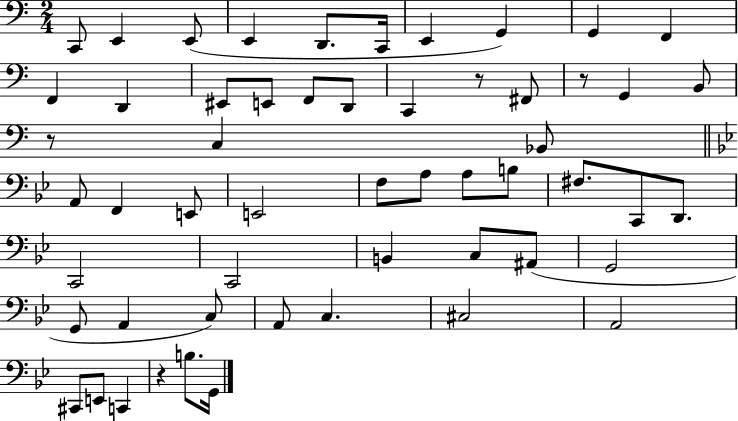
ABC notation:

X:1
T:
M:2/4
L:1/8
K:C clef=bass
C,, E,,2 (E,, | E,,2 D,,3/2 C,,/2 | E,,2 G,,2) | G,,2 F,,2 |
F,,2 D,,2 | ^E,, =E,, F,, D,, | C,,2 z ^F,, | z G,,2 B,, |
z C,2 _B,, ||
K:Gm clef=bass
A,, F,,2 =E,, | =E,,4 | F, A, A, =B, | ^F,3/2 C,, D,,3/2 |
C,,4 | C,,4 | =B,,2 C, (^A,, | G,,4 |
G,, A,,2 C,) | A,, C,3 | ^C,4 | A,,4 |
^C,, =E,, =C,,2 | z2 =B,3/2 G,,/2 |]